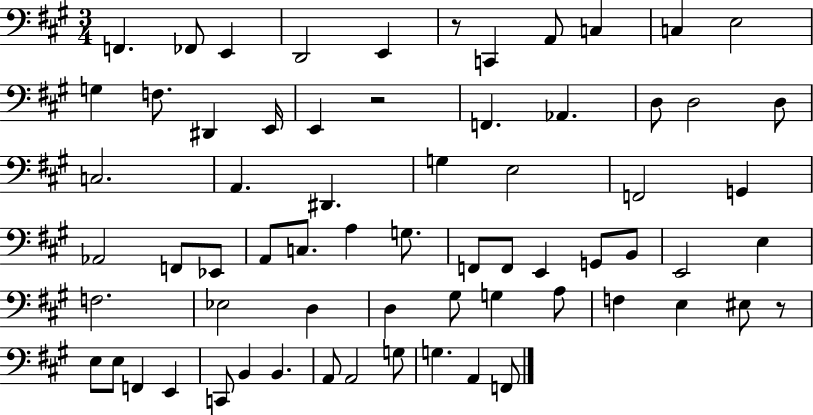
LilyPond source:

{
  \clef bass
  \numericTimeSignature
  \time 3/4
  \key a \major
  f,4. fes,8 e,4 | d,2 e,4 | r8 c,4 a,8 c4 | c4 e2 | \break g4 f8. dis,4 e,16 | e,4 r2 | f,4. aes,4. | d8 d2 d8 | \break c2. | a,4. dis,4. | g4 e2 | f,2 g,4 | \break aes,2 f,8 ees,8 | a,8 c8. a4 g8. | f,8 f,8 e,4 g,8 b,8 | e,2 e4 | \break f2. | ees2 d4 | d4 gis8 g4 a8 | f4 e4 eis8 r8 | \break e8 e8 f,4 e,4 | c,8 b,4 b,4. | a,8 a,2 g8 | g4. a,4 f,8 | \break \bar "|."
}